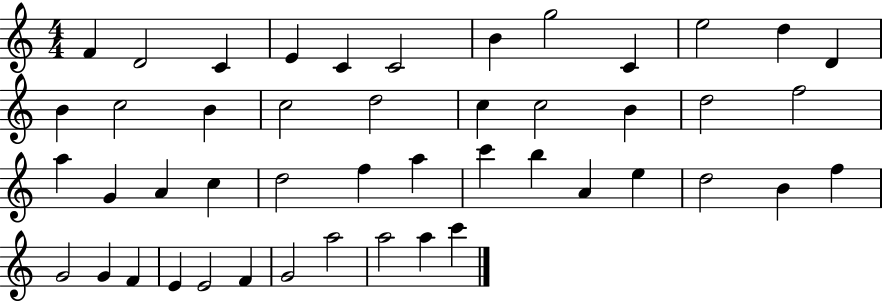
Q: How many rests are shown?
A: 0